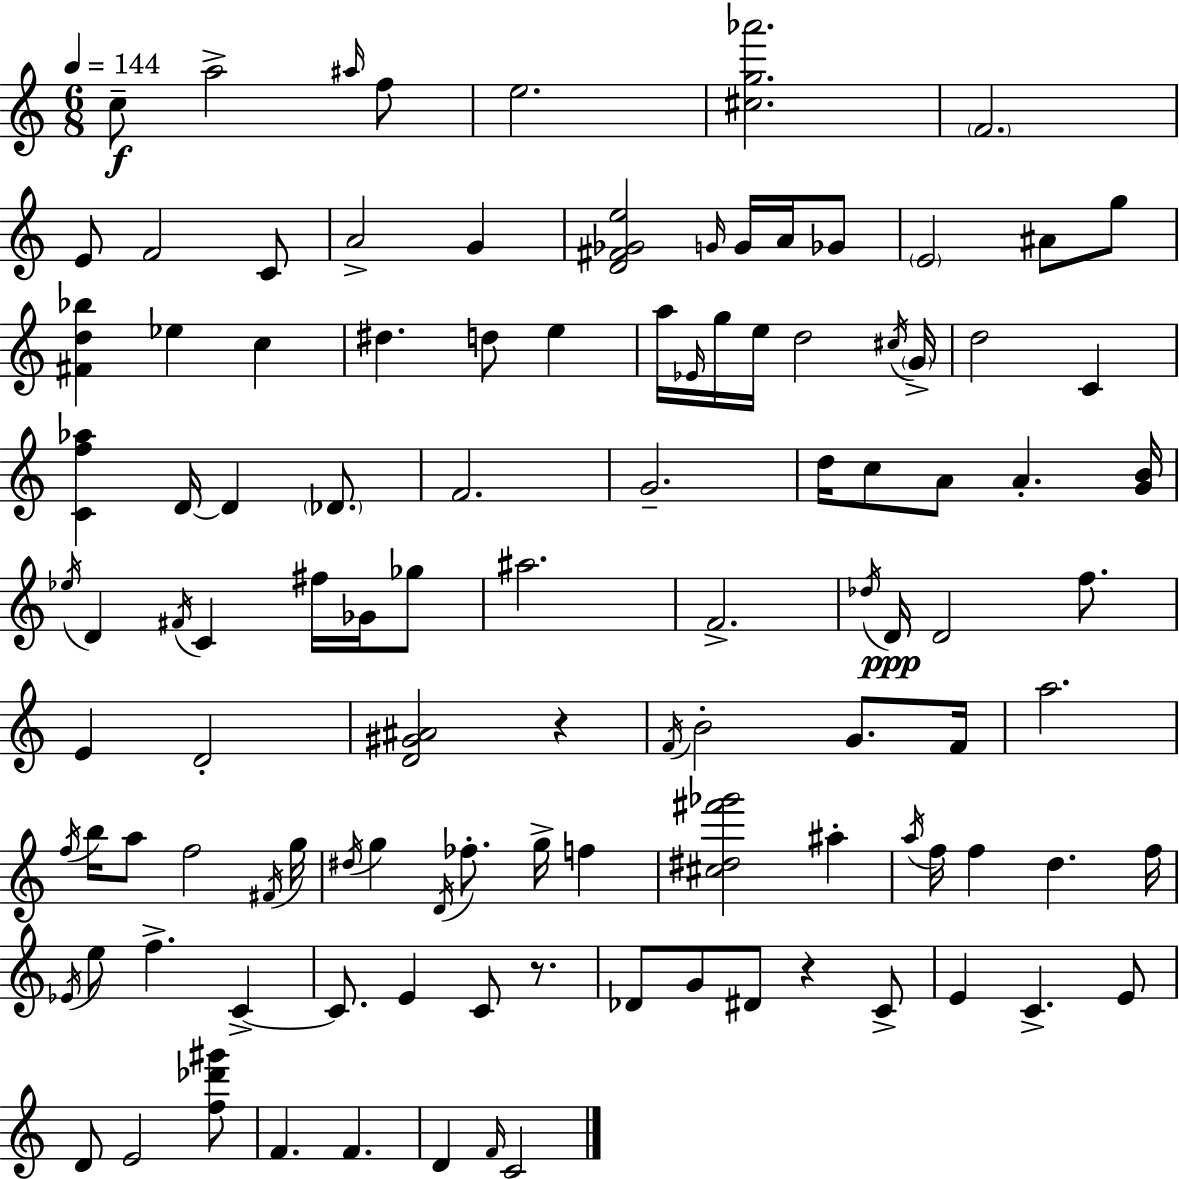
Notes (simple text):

C5/e A5/h {A#5/s} F5/e E5/h. [C#5,G5,Ab6]/h. F4/h. E4/e F4/h C4/e A4/h G4/q [D4,F#4,Gb4,E5]/h {G4/s} G4/s A4/s Gb4/e E4/h A#4/e G5/e [F#4,D5,Bb5]/q Eb5/q C5/q D#5/q. D5/e E5/q A5/s {Eb4/s} G5/s E5/s D5/h {C#5/s} G4/s D5/h C4/q [C4,F5,Ab5]/q D4/s D4/q Db4/e. F4/h. G4/h. D5/s C5/e A4/e A4/q. [G4,B4]/s {Eb5/s} D4/q {F#4/s} C4/q F#5/s Gb4/s Gb5/e A#5/h. F4/h. {Db5/s} D4/s D4/h F5/e. E4/q D4/h [D4,G#4,A#4]/h R/q {F4/s} B4/h G4/e. F4/s A5/h. {F5/s} B5/s A5/e F5/h {F#4/s} G5/s {D#5/s} G5/q {D4/s} Fb5/e. G5/s F5/q [C#5,D#5,F#6,Gb6]/h A#5/q {A5/s} F5/s F5/q D5/q. F5/s {Eb4/s} E5/e F5/q. C4/q C4/e. E4/q C4/e R/e. Db4/e G4/e D#4/e R/q C4/e E4/q C4/q. E4/e D4/e E4/h [F5,Db6,G#6]/e F4/q. F4/q. D4/q {F4/s} C4/h